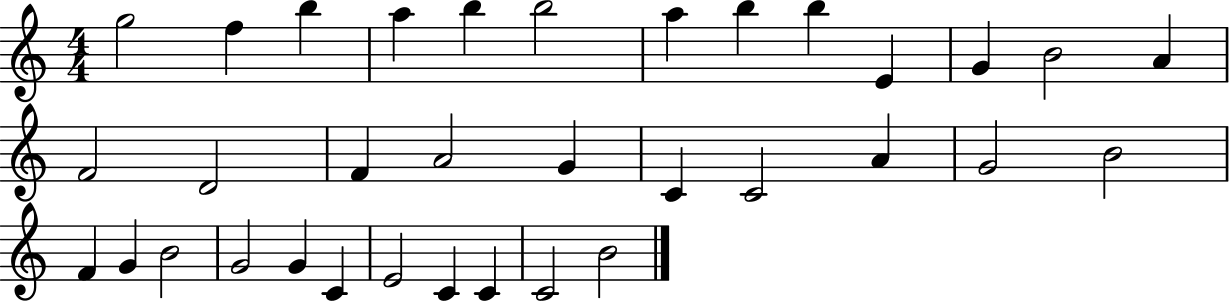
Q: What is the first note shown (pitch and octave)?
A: G5